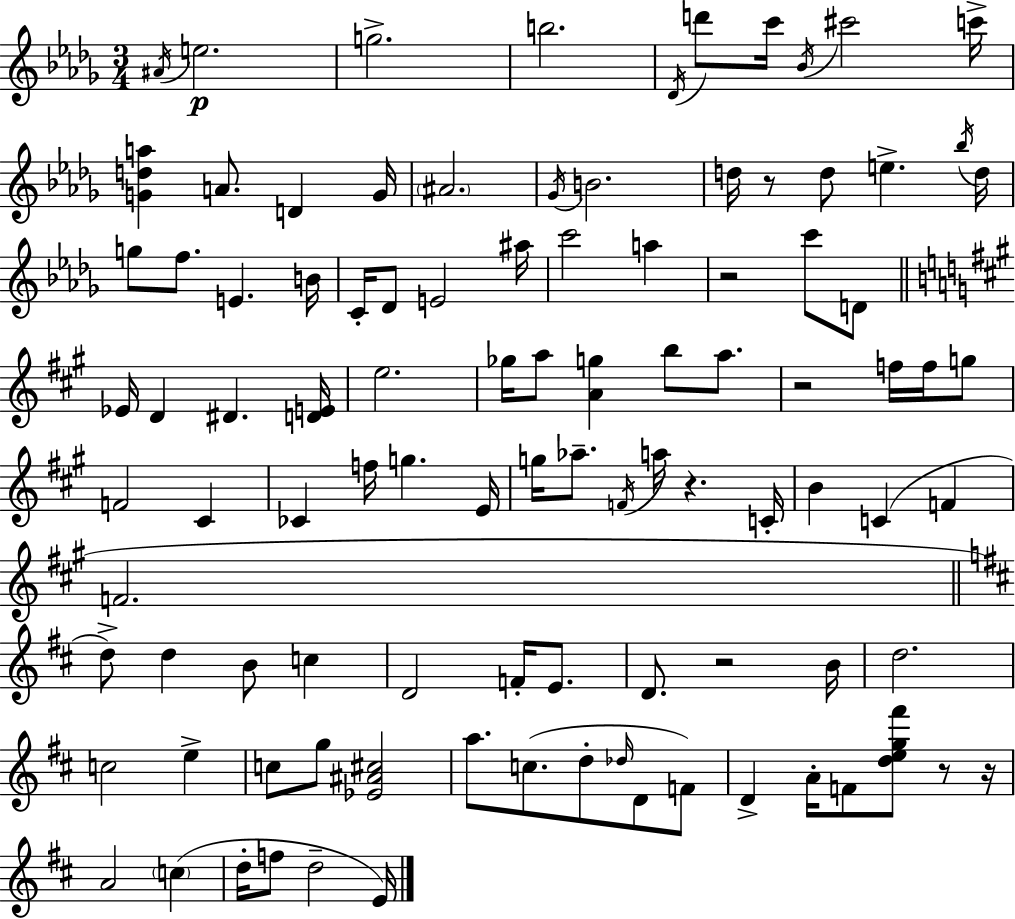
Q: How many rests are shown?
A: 7